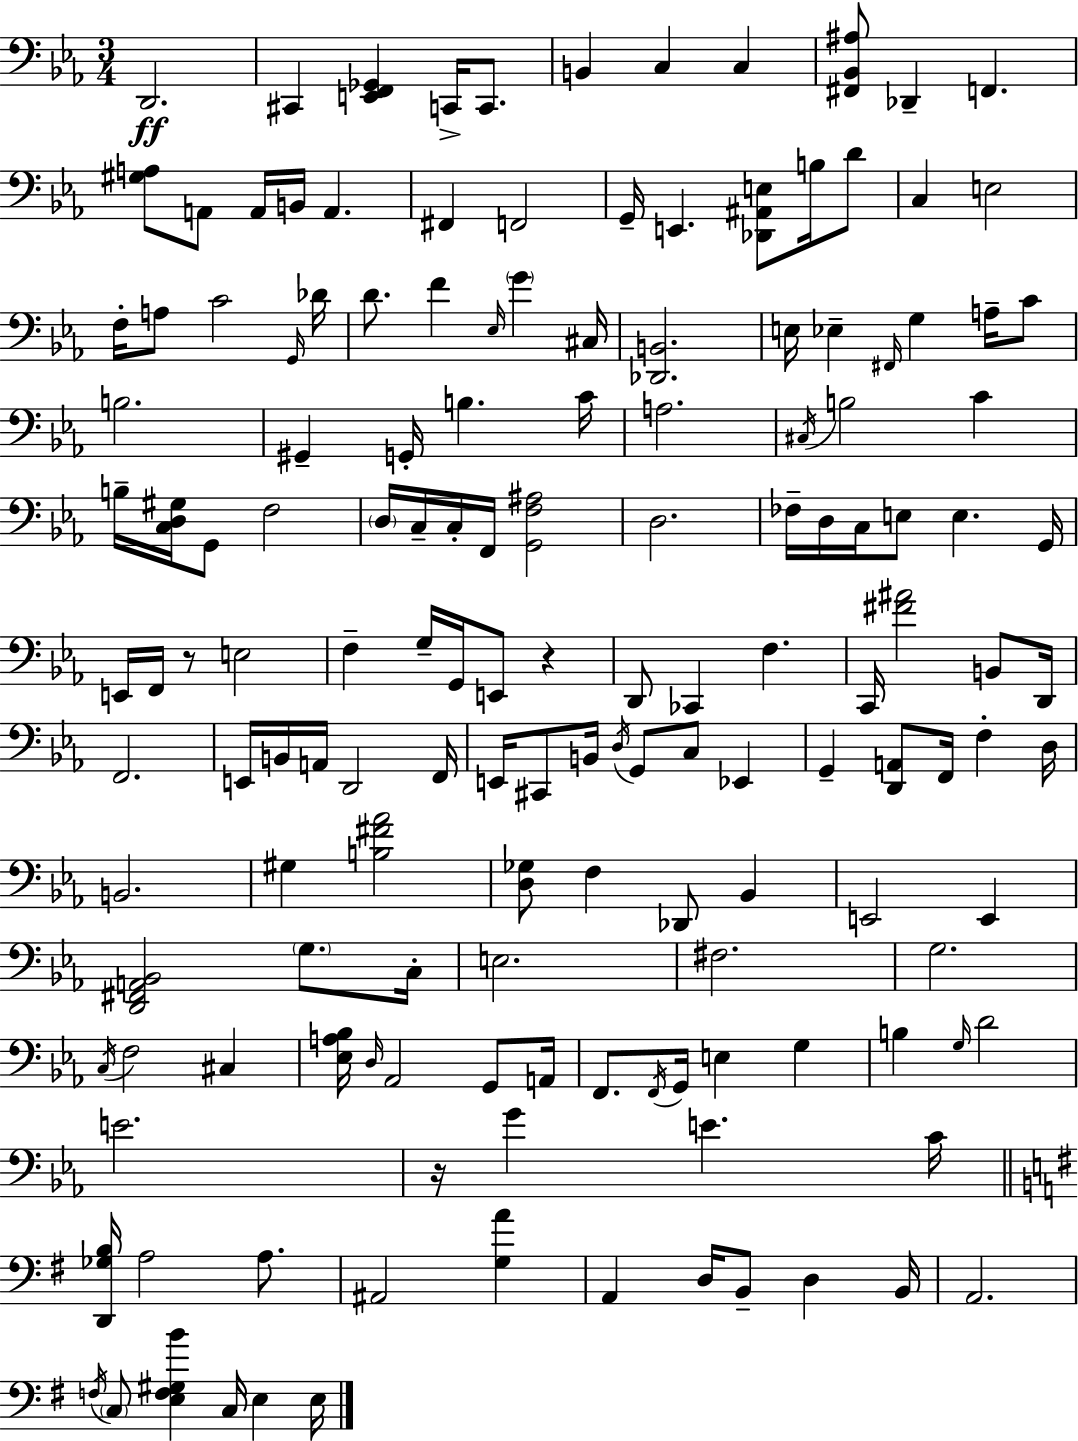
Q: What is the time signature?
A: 3/4